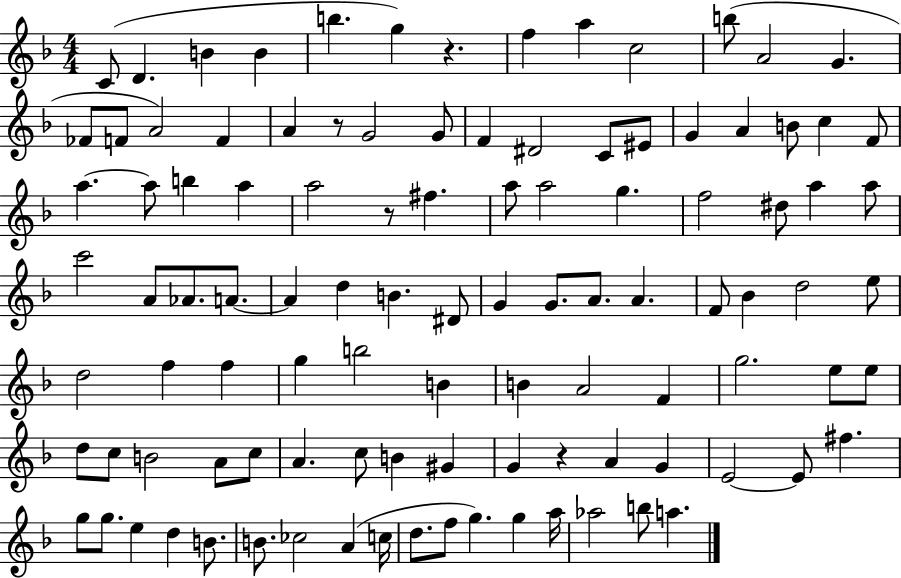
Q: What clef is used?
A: treble